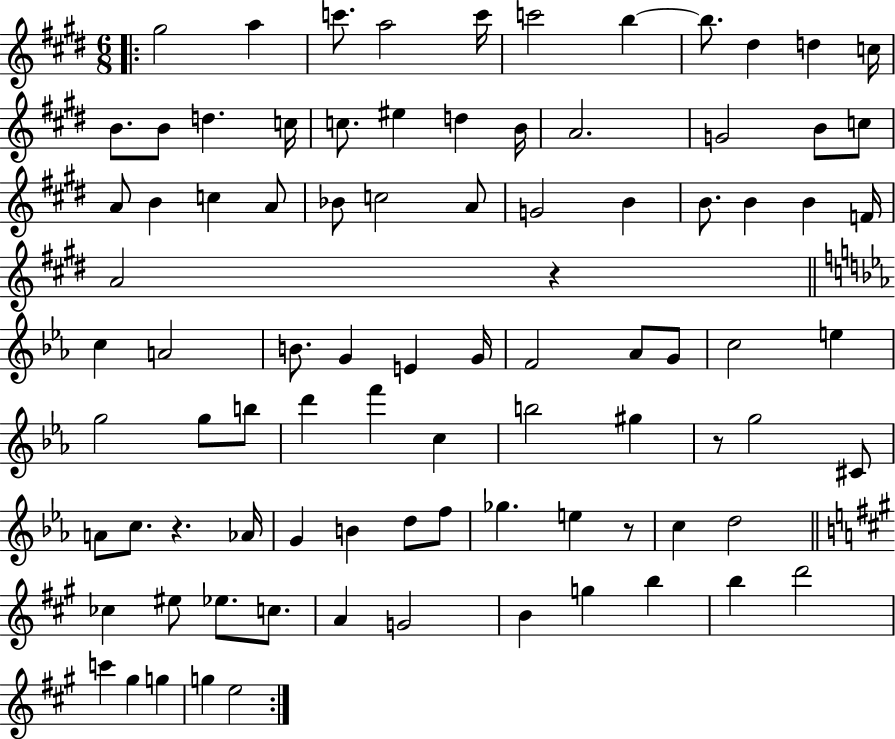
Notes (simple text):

G#5/h A5/q C6/e. A5/h C6/s C6/h B5/q B5/e. D#5/q D5/q C5/s B4/e. B4/e D5/q. C5/s C5/e. E#5/q D5/q B4/s A4/h. G4/h B4/e C5/e A4/e B4/q C5/q A4/e Bb4/e C5/h A4/e G4/h B4/q B4/e. B4/q B4/q F4/s A4/h R/q C5/q A4/h B4/e. G4/q E4/q G4/s F4/h Ab4/e G4/e C5/h E5/q G5/h G5/e B5/e D6/q F6/q C5/q B5/h G#5/q R/e G5/h C#4/e A4/e C5/e. R/q. Ab4/s G4/q B4/q D5/e F5/e Gb5/q. E5/q R/e C5/q D5/h Cb5/q E#5/e Eb5/e. C5/e. A4/q G4/h B4/q G5/q B5/q B5/q D6/h C6/q G#5/q G5/q G5/q E5/h